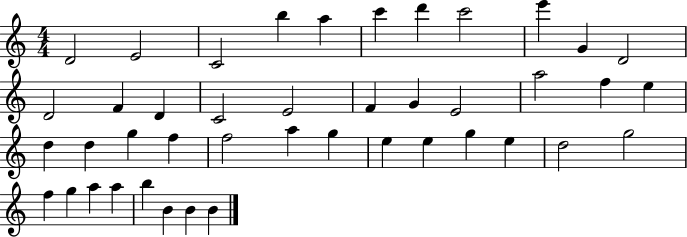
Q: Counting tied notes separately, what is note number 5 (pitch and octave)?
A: A5